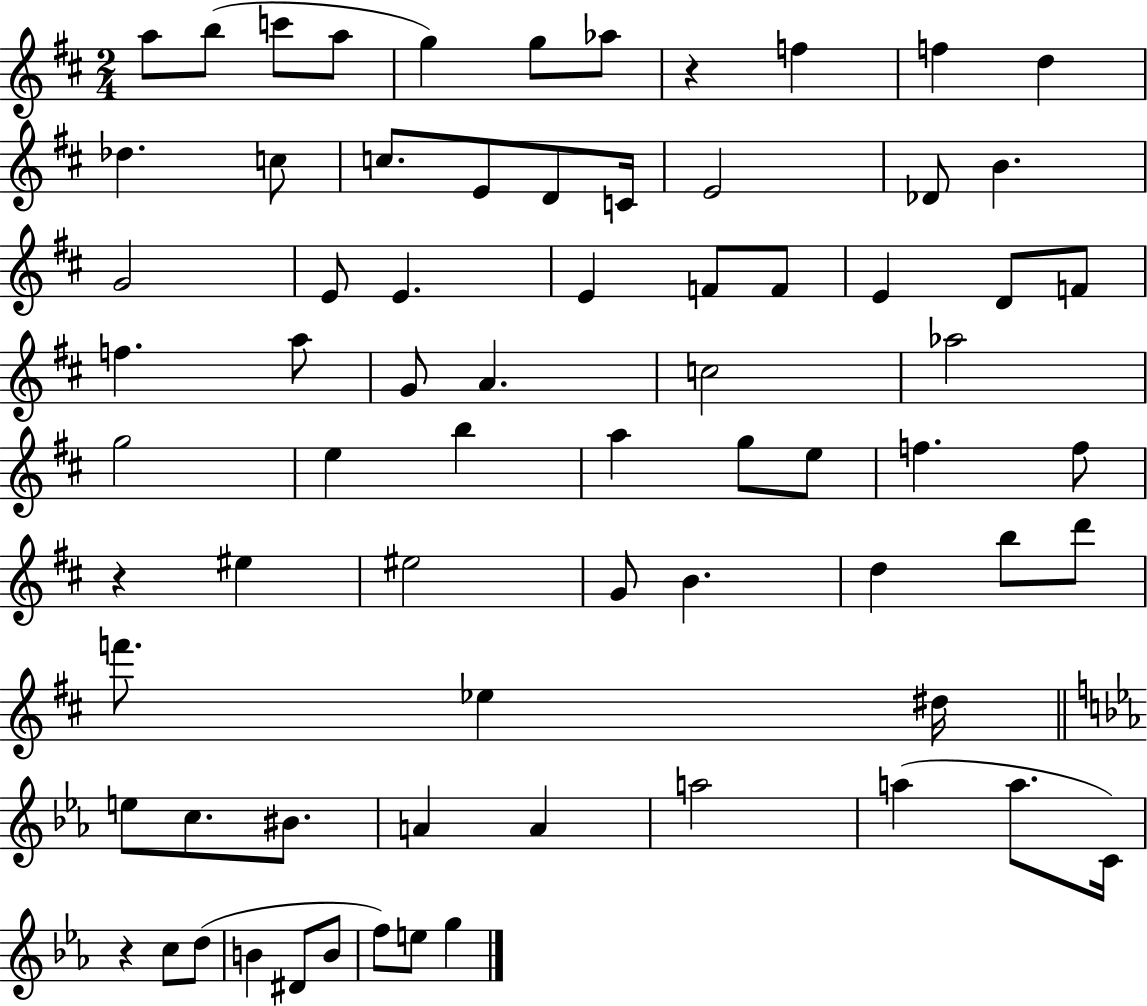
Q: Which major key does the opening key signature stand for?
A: D major